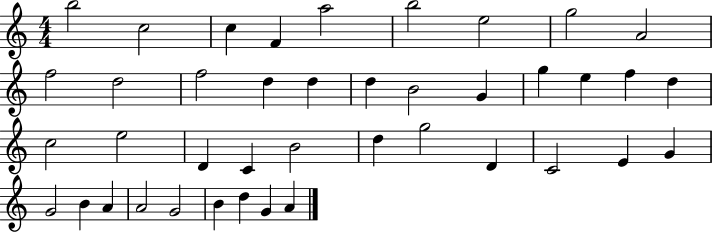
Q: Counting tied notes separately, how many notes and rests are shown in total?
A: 41